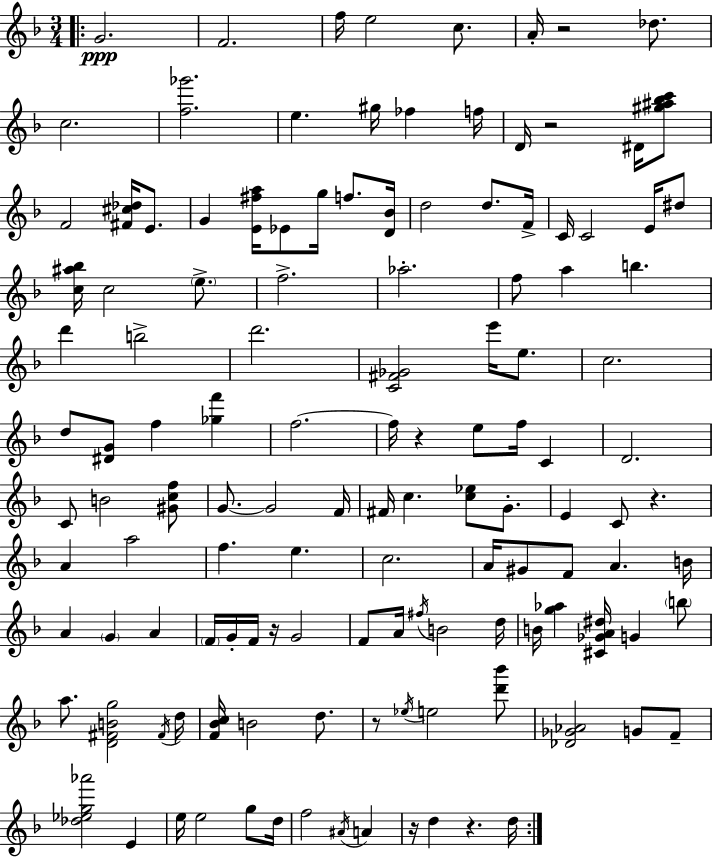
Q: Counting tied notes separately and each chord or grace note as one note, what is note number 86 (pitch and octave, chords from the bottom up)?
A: G4